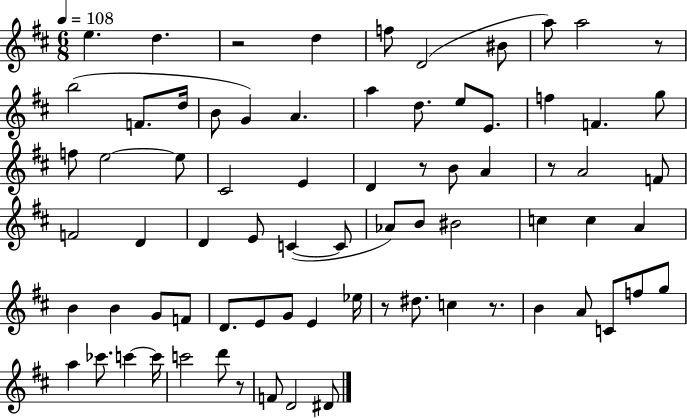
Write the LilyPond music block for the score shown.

{
  \clef treble
  \numericTimeSignature
  \time 6/8
  \key d \major
  \tempo 4 = 108
  e''4. d''4. | r2 d''4 | f''8 d'2( bis'8 | a''8) a''2 r8 | \break b''2( f'8. d''16 | b'8 g'4) a'4. | a''4 d''8. e''8 e'8. | f''4 f'4. g''8 | \break f''8 e''2~ e''8 | cis'2 e'4 | d'4 r8 b'8 a'4 | r8 a'2 f'8 | \break f'2 d'4 | d'4 e'8 c'4~( c'8 | aes'8) b'8 bis'2 | c''4 c''4 a'4 | \break b'4 b'4 g'8 f'8 | d'8. e'8 g'8 e'4 ees''16 | r8 dis''8. c''4 r8. | b'4 a'8 c'8 f''8 g''8 | \break a''4 ces'''8. c'''4~ c'''16 | c'''2 d'''8 r8 | f'8 d'2 dis'8 | \bar "|."
}